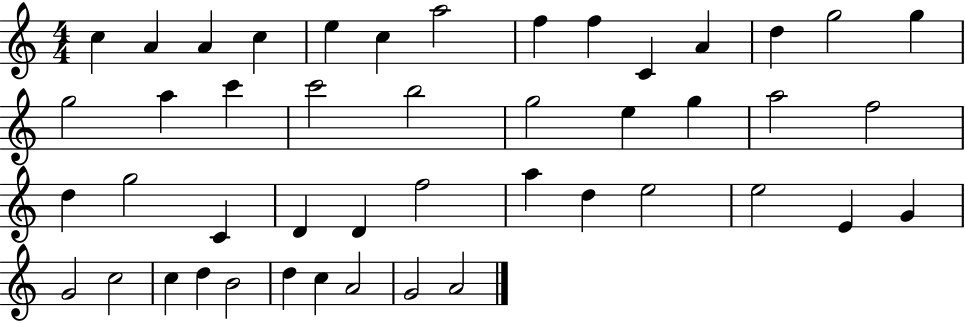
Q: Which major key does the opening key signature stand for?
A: C major